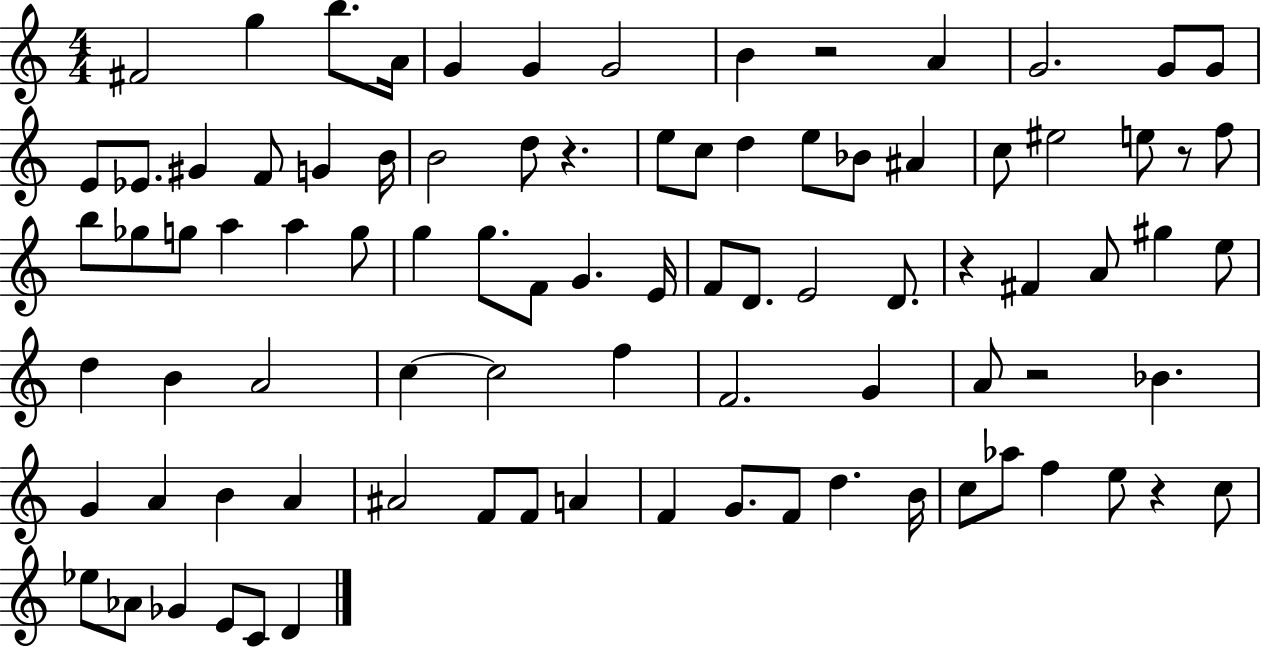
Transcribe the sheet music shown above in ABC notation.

X:1
T:
M:4/4
L:1/8
K:C
^F4 g2 b3/2 A/2 | G2 G2 G4 | B2 z4 A2 | G6 G G |
E _E3/2 ^G2 F =G2 B/2 | B4 d z3 | e c d2 e _B ^A2 | c ^e4 =e z f |
b _g =g a2 a2 =g | g2 g3/2 F G3 E/2 | F D3/2 E4 D3/2 | z2 ^F2 A ^g2 e |
d2 B2 A4 | c2- c4 f2 | F6 G2 | A z4 _B3 |
G2 A2 B2 A2 | ^A4 F F =A2 | F2 G3/2 F d3 B/2 | c _a f2 e z2 c |
_e _A _G2 =E C D2 |]